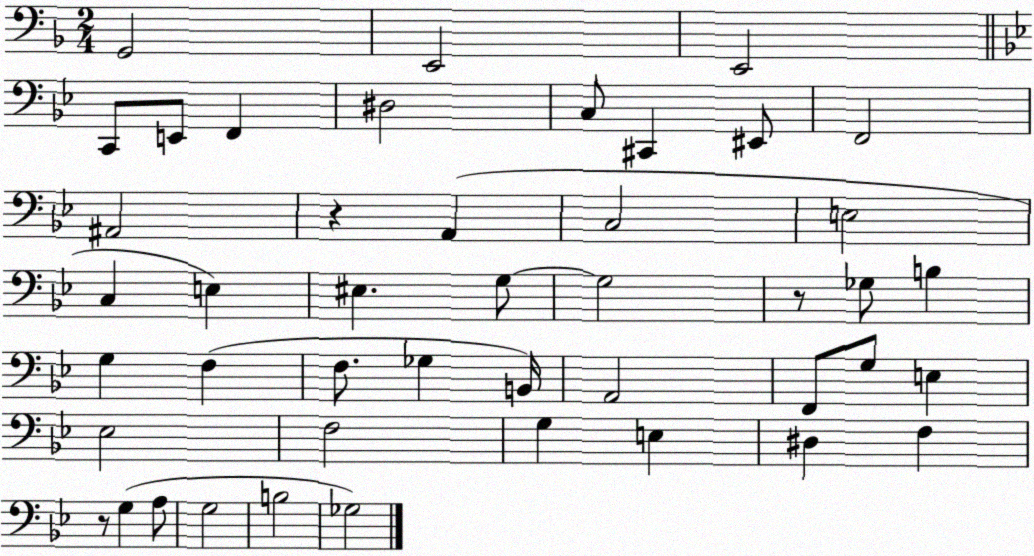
X:1
T:
M:2/4
L:1/8
K:F clef=bass
G,,4 | E,,4 | E,,4 ||
K:Bb clef=bass
C,, =E,, F,,2 | ^D,4 | C, ^C,,2 ^E,, | F,,4 |
^A,,4 | z2 (A,,2 | C,4 | =E,4 |
C,2 =E,2) | ^E,3 G,- | G,4 | z _G, =B,2 |
G,2 (F,2 | F,3/2 _G,2 =B,,/2) | A,,4 | F,, G, =E,2 |
E,4 | F,4 | G,2 =E,2 | ^D,2 F,2 |
z (G,2 A, | G,4 | =B,4 | _G,4) |]